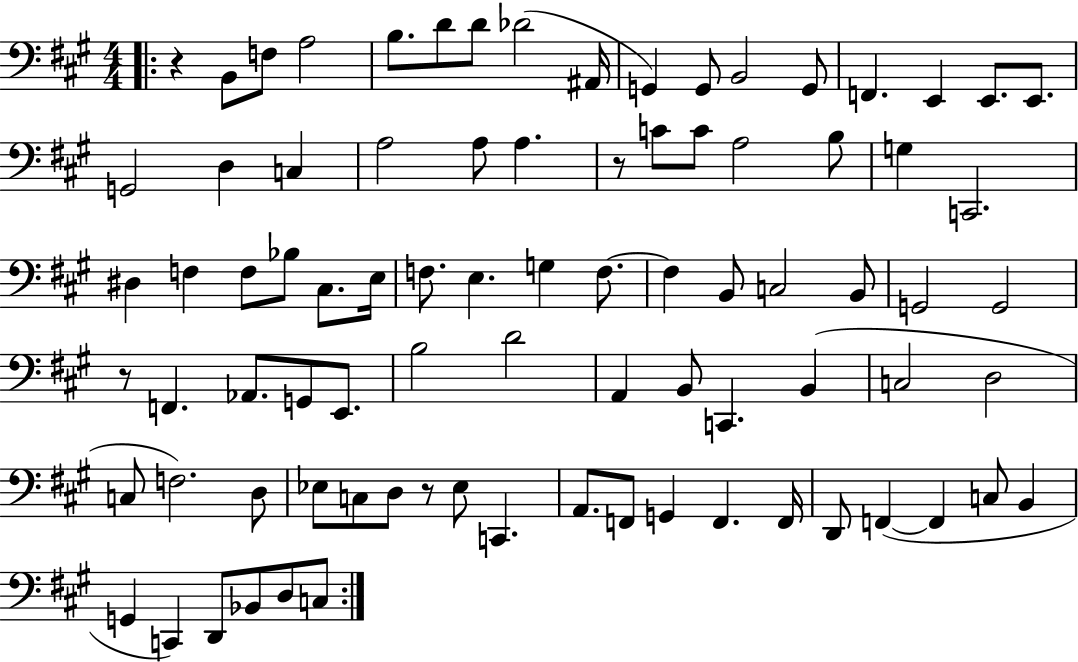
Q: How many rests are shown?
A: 4